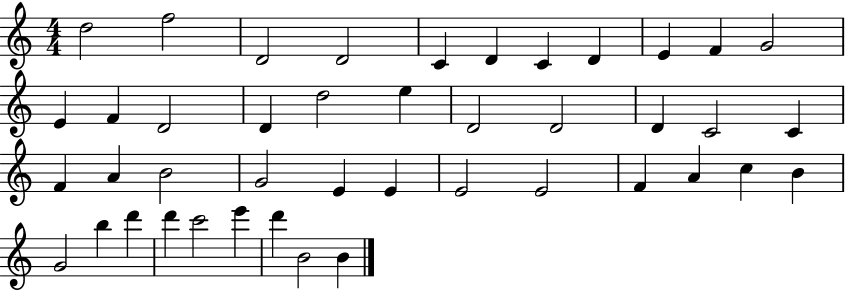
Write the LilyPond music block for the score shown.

{
  \clef treble
  \numericTimeSignature
  \time 4/4
  \key c \major
  d''2 f''2 | d'2 d'2 | c'4 d'4 c'4 d'4 | e'4 f'4 g'2 | \break e'4 f'4 d'2 | d'4 d''2 e''4 | d'2 d'2 | d'4 c'2 c'4 | \break f'4 a'4 b'2 | g'2 e'4 e'4 | e'2 e'2 | f'4 a'4 c''4 b'4 | \break g'2 b''4 d'''4 | d'''4 c'''2 e'''4 | d'''4 b'2 b'4 | \bar "|."
}